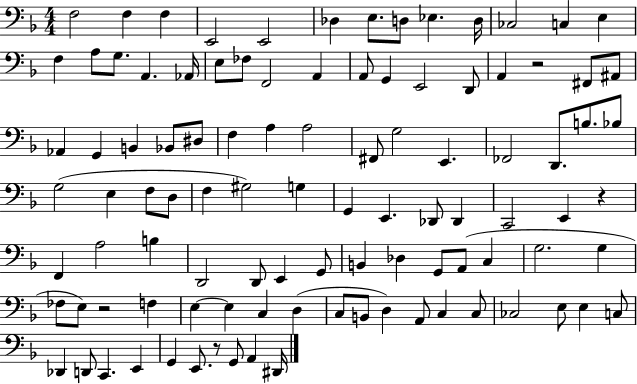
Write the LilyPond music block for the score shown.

{
  \clef bass
  \numericTimeSignature
  \time 4/4
  \key f \major
  f2 f4 f4 | e,2 e,2 | des4 e8. d8 ees4. d16 | ces2 c4 e4 | \break f4 a8 g8. a,4. aes,16 | e8 fes8 f,2 a,4 | a,8 g,4 e,2 d,8 | a,4 r2 fis,8 ais,8 | \break aes,4 g,4 b,4 bes,8 dis8 | f4 a4 a2 | fis,8 g2 e,4. | fes,2 d,8. b8. bes8 | \break g2( e4 f8 d8 | f4 gis2) g4 | g,4 e,4. des,8 des,4 | c,2 e,4 r4 | \break f,4 a2 b4 | d,2 d,8 e,4 g,8 | b,4 des4 g,8 a,8( c4 | g2. g4 | \break fes8 e8) r2 f4 | e4~ e4 c4 d4( | c8 b,8 d4) a,8 c4 c8 | ces2 e8 e4 c8 | \break des,4 d,8 c,4. e,4 | g,4 e,8. r8 g,8 a,4 dis,16 | \bar "|."
}